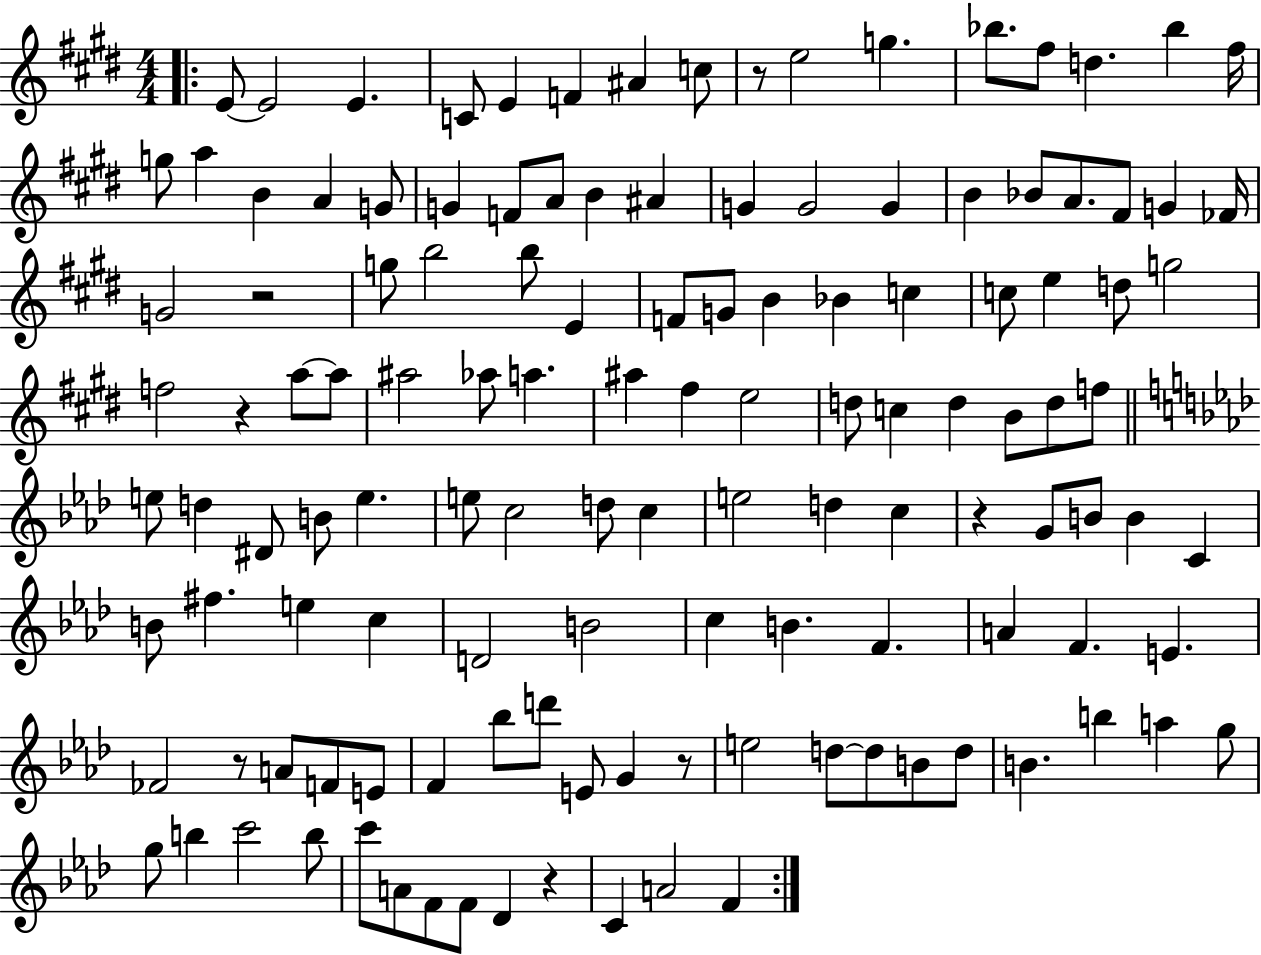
E4/e E4/h E4/q. C4/e E4/q F4/q A#4/q C5/e R/e E5/h G5/q. Bb5/e. F#5/e D5/q. Bb5/q F#5/s G5/e A5/q B4/q A4/q G4/e G4/q F4/e A4/e B4/q A#4/q G4/q G4/h G4/q B4/q Bb4/e A4/e. F#4/e G4/q Fb4/s G4/h R/h G5/e B5/h B5/e E4/q F4/e G4/e B4/q Bb4/q C5/q C5/e E5/q D5/e G5/h F5/h R/q A5/e A5/e A#5/h Ab5/e A5/q. A#5/q F#5/q E5/h D5/e C5/q D5/q B4/e D5/e F5/e E5/e D5/q D#4/e B4/e E5/q. E5/e C5/h D5/e C5/q E5/h D5/q C5/q R/q G4/e B4/e B4/q C4/q B4/e F#5/q. E5/q C5/q D4/h B4/h C5/q B4/q. F4/q. A4/q F4/q. E4/q. Fb4/h R/e A4/e F4/e E4/e F4/q Bb5/e D6/e E4/e G4/q R/e E5/h D5/e D5/e B4/e D5/e B4/q. B5/q A5/q G5/e G5/e B5/q C6/h B5/e C6/e A4/e F4/e F4/e Db4/q R/q C4/q A4/h F4/q